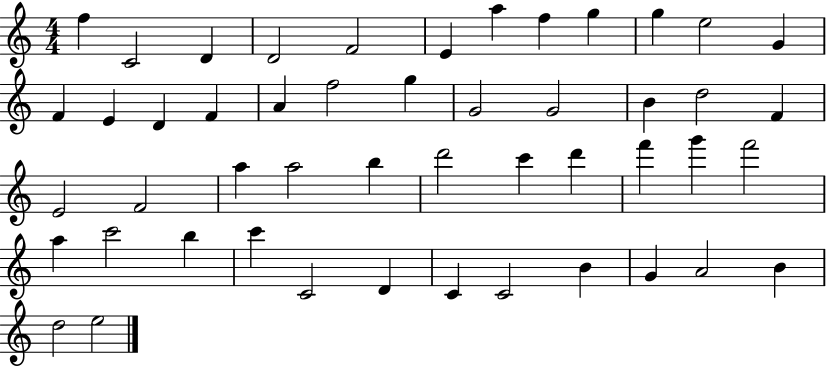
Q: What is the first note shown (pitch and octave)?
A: F5